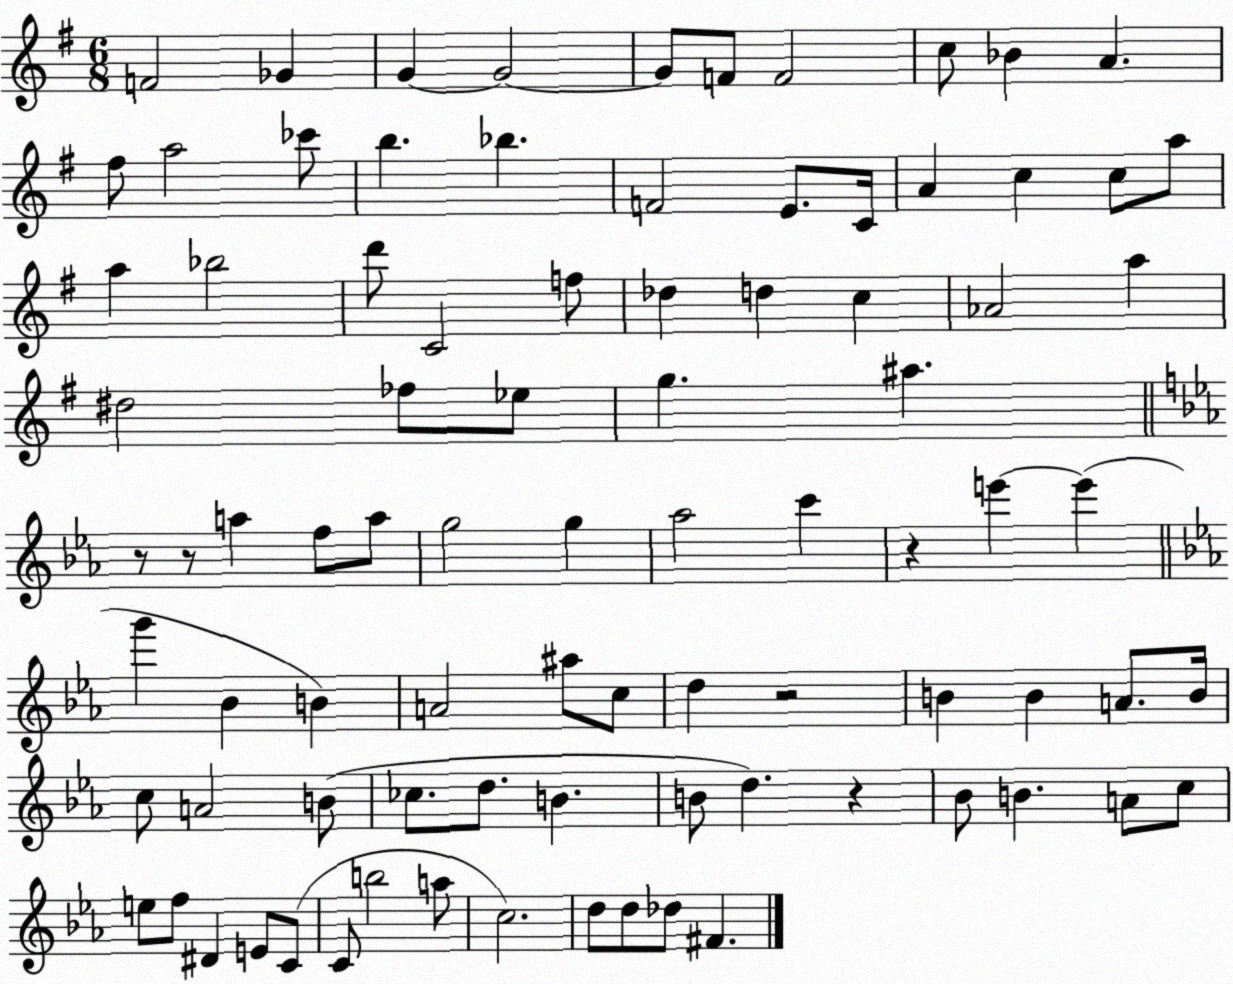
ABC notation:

X:1
T:
M:6/8
L:1/8
K:G
=F4 _G2 | G2- G4- | G =F =F4 | c _B2 A3 |
f a4 _c' | b3 _b3 | =F4 E3/2 C/2 | A2 c2 c a |
a2 _b4 | d' C4 =f | _d2 =d2 c2 | _A4 =a2 |
^d4 _f _e | g3 ^a3 ||
K:Eb
z z =a2 f =a | g4 g2 | a4 c'2 | z2 =e'2- (=e'2 ||
K:Cm
g'2 B2 =B2) | =A4 ^a c | d2 z4 | =B2 =B2 =A3/2 =B/2 |
c =A4 (=B | _c3/2 d3/2 =B3 | =B d3) z2 | B =B3 =A c |
=e f ^D2 =E (C | C =b4 =a | c6) | d d _d ^F3 |]